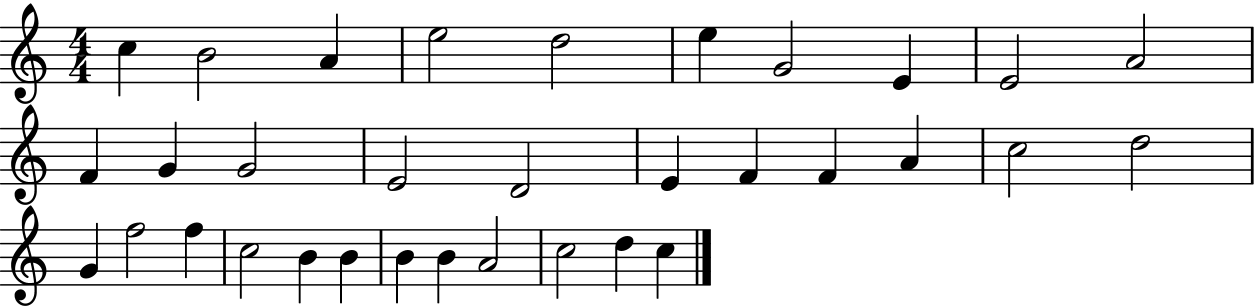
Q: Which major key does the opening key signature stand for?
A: C major